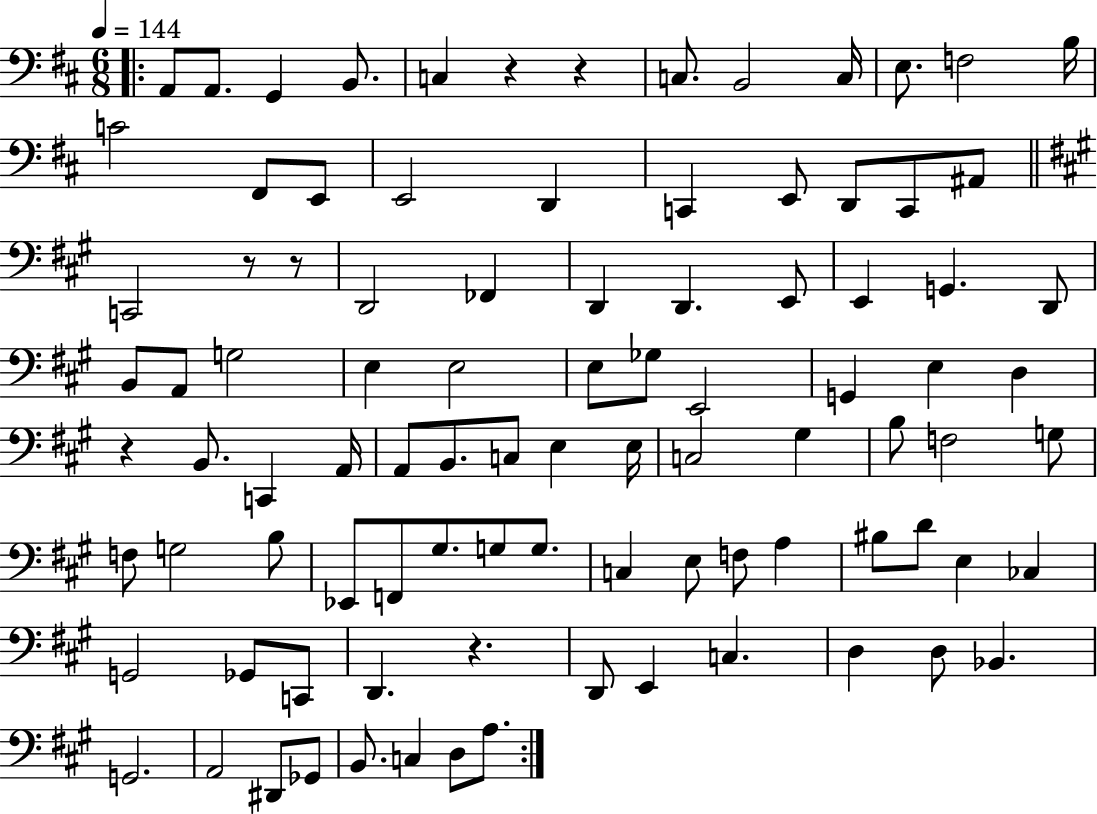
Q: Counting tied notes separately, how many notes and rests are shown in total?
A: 94